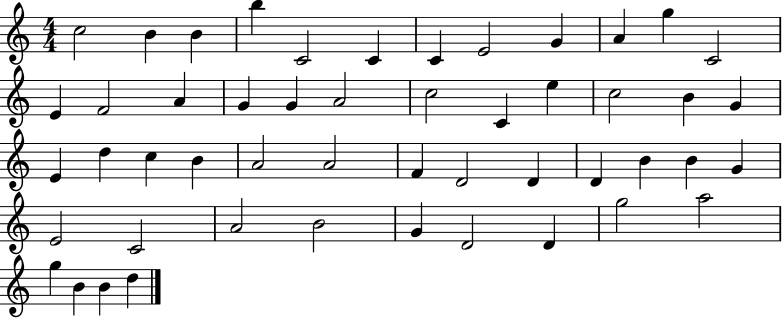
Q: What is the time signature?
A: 4/4